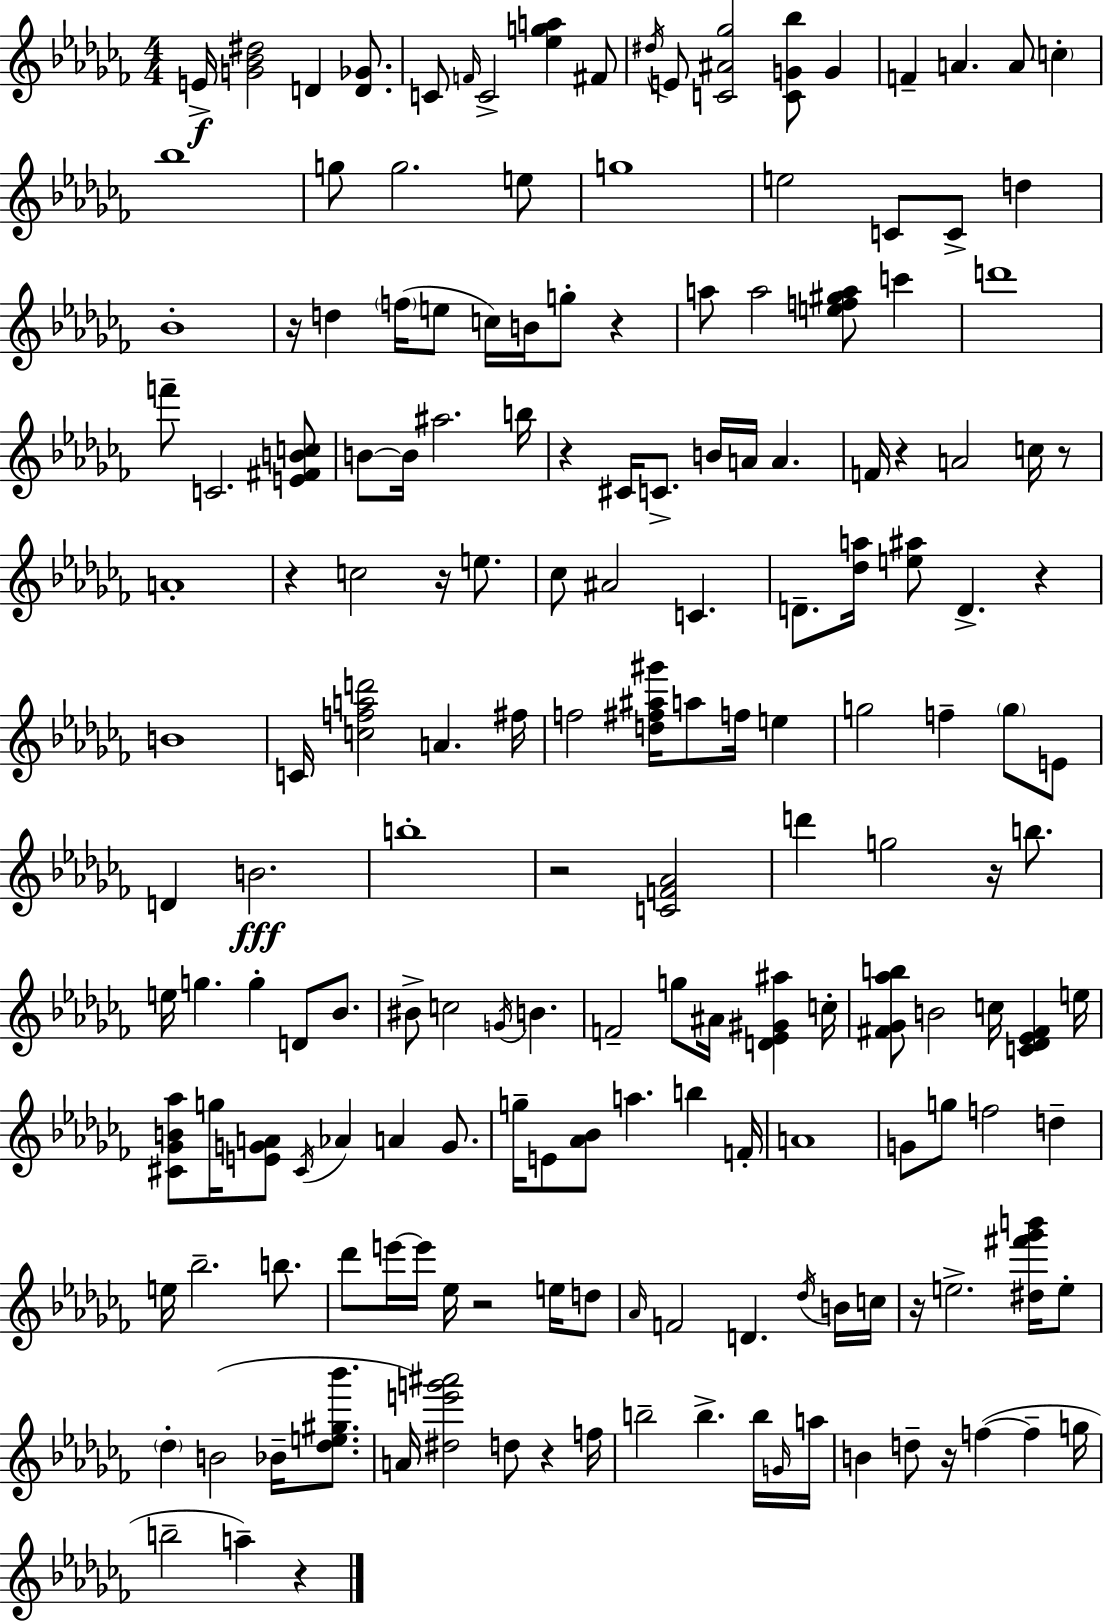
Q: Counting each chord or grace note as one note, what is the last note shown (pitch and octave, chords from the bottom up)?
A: A5